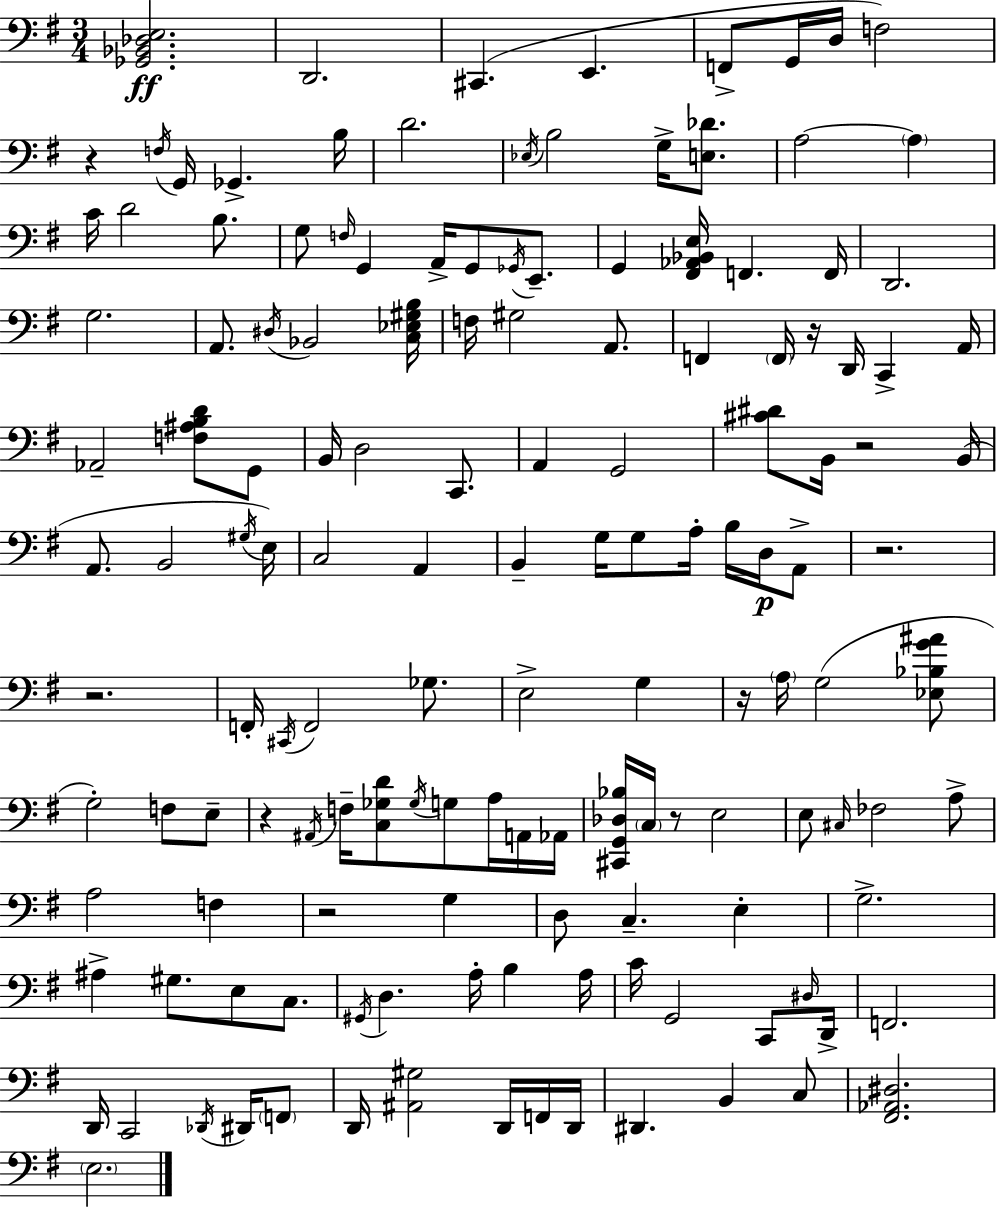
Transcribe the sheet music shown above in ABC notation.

X:1
T:
M:3/4
L:1/8
K:Em clef=bass
!ff![_G,,_B,,_D,E,]6 | D,,6 | (^C,,3 E,,3 | !accent!=F,, G,,/2 D,/2 =F,4) |
z2 {/=F,/2} G,,/2 !accent!_G,,3 B,/2 | D6 | {/_E,/2} B,4 !accent!G,/2 [=E,_D]3/2 | A,4- A,2 |
C/2 D4 B,3/2 | G, {=F,/2} G,,2 !accent!A,,/2 G,, {/_G,,/2} !tenuto!E,,3/2 | G,,2 [F,,_A,,_B,,E,]/2 =F,,3 =F,,/2 | D,,6 |
G,6 | A,,3/2 {/^D,/2} _B,,4 [C,_E,^G,=B,]/2 | =F,/2 ^G,4 A,,3/2 | =F,,2 =F,,/2 z/2 D,,/2 !accent!C,,2 A,,/2 |
!tenuto!_A,,4 [=F,^A,B,D] G,, | B,,/2 D,4 C,,3/2 | A,,2 G,,4 | [^C^D] B,,/2 z4 (B,,/2 |
A,,3/2 B,,4 {/^G,/2} E,/2) | C,4 A,,2 | !tenuto!B,,2 G,/2 G, .A,/2 B,/2 !p!D,/2 !accent!A,, | z6 |
z6 | .=F,,/2 {/^C,,/2} =F,,4 _G,3/2 | !accent!E,4 G,2 | z/2 A,/2 (G,4 [_E,_B,G^A] |
.G,4) =F, !tenuto!E, | z2 {/^A,,/2} !tenuto!=F,/2 [C,_G,D] {/_G,/2} =G, =A,/2 =A,,/2 _A,,/2 | [^C,,G,,_D,_B,]/2 =C,/2 z E,4 | E, {^C,/2} _F,4 !accent!A, |
A,4 =F,2 | z4 G,2 | D, !tenuto!C,3 .E,2 | !accent!G,6 |
!accent!^A,2 ^G,3/2 E, C,3/2 | {/^G,,/2} D,3 .A,/2 B,2 A,/2 | C/2 G,,4 C,, {^D,/2} !accent!=D,,/2 | =F,,6 |
D,,/2 C,,4 {/_D,,/2} ^D,,/2 =F,, | D,,/2 [^A,,^G,]4 D,,/2 =F,,/2 D,,/2 | ^D,,3 B,,2 C, | [F,,_A,,^D,]6 |
E,6 |]